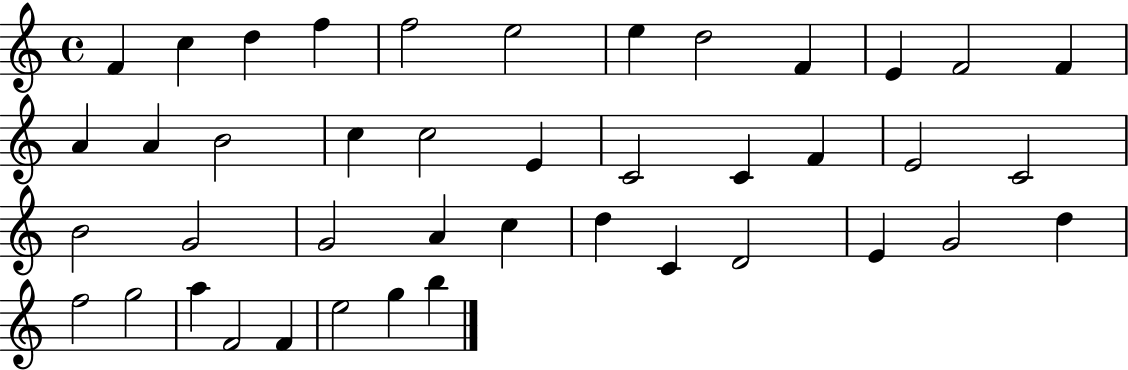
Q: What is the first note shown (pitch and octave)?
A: F4